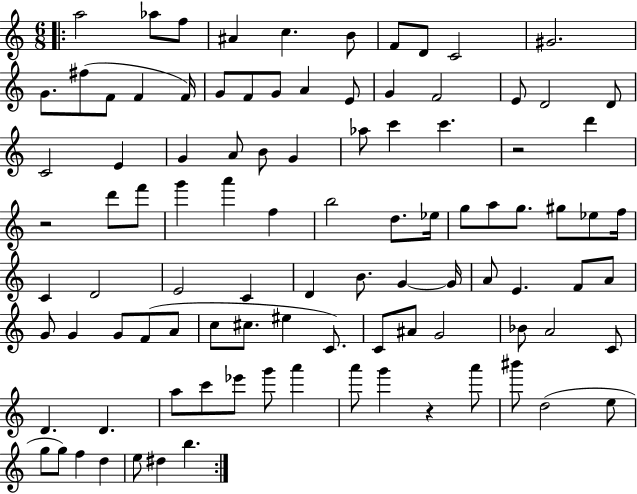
A5/h Ab5/e F5/e A#4/q C5/q. B4/e F4/e D4/e C4/h G#4/h. G4/e. F#5/e F4/e F4/q F4/s G4/e F4/e G4/e A4/q E4/e G4/q F4/h E4/e D4/h D4/e C4/h E4/q G4/q A4/e B4/e G4/q Ab5/e C6/q C6/q. R/h D6/q R/h D6/e F6/e G6/q A6/q F5/q B5/h D5/e. Eb5/s G5/e A5/e G5/e. G#5/e Eb5/e F5/s C4/q D4/h E4/h C4/q D4/q B4/e. G4/q G4/s A4/e E4/q. F4/e A4/e G4/e G4/q G4/e F4/e A4/e C5/e C#5/e. E#5/q C4/e. C4/e A#4/e G4/h Bb4/e A4/h C4/e D4/q. D4/q. A5/e C6/e Eb6/e G6/e A6/q A6/e G6/q R/q A6/e B#6/e D5/h E5/e G5/e G5/e F5/q D5/q E5/e D#5/q B5/q.